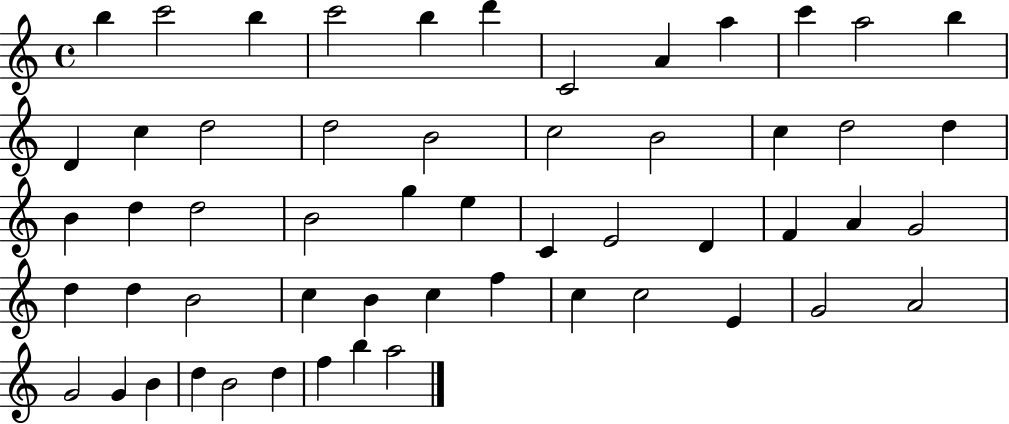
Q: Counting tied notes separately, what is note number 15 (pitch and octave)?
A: D5